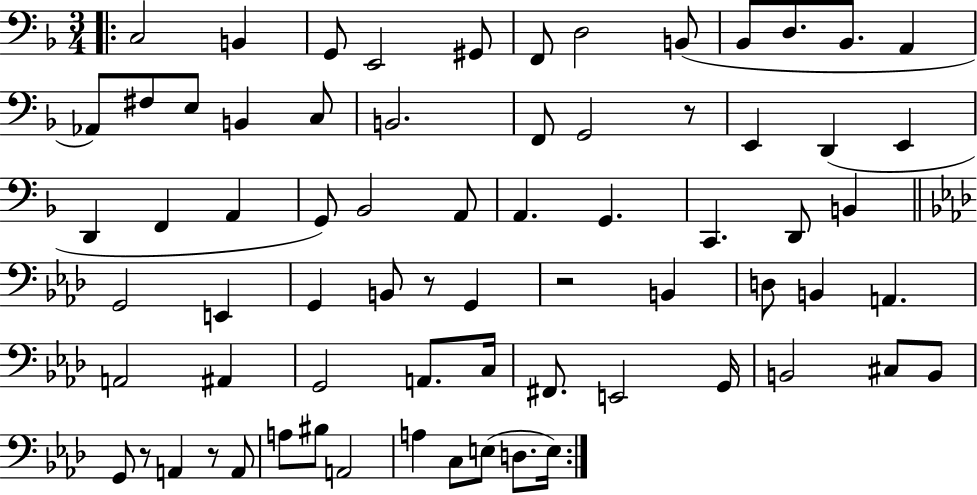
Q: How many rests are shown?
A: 5